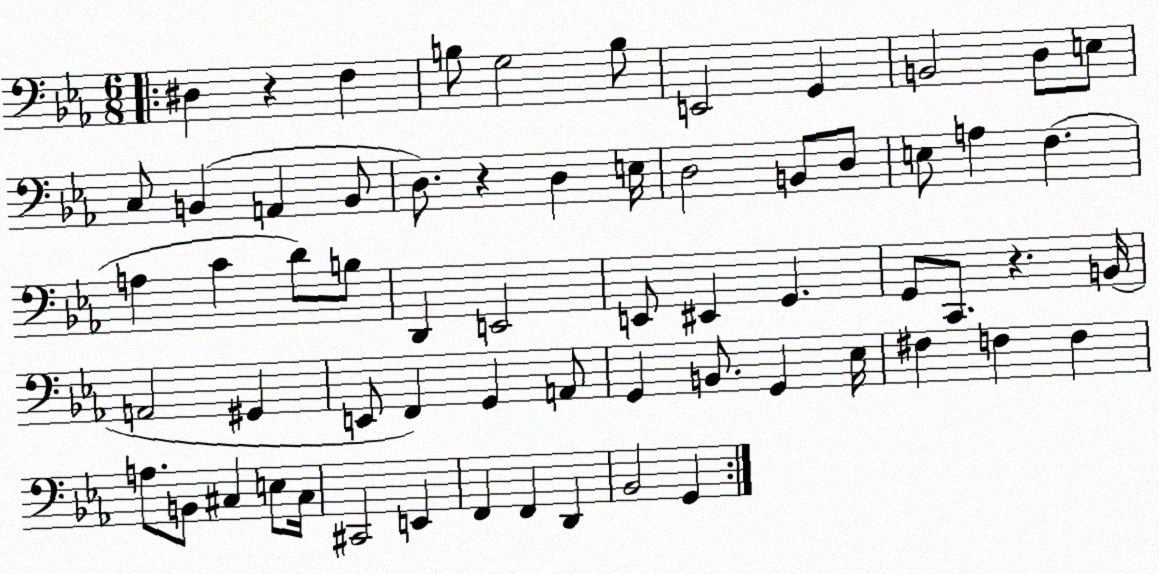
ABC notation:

X:1
T:
M:6/8
L:1/8
K:Eb clef=bass
|: ^D,2 z2 F,2 | =B, G,4 =B, | =E,,4 G,,2 | =B,,4 D, =E, |
C, (=B,,2 =A,,2 =B,, | D,3/2) z2 D,2 =E,/2 | D,4 =B,, D, | =E, =A,2 (F,3 |
=A,2 C2 D) =B, | D,,2 =E,,4 | =E,, ^E,,2 G,,3 | G,, C,,3/2 z3 (=B,,/2 |
=A,,4 ^G,,2 | =E,, F,,2) G,,2 =A,, | G,,2 =B,,3/2 G,,2 E,/2 | ^F,2 =F,2 =F,2 |
=A,3/2 =B,, ^C,2 =E, ^C,/2 | ^C,,4 =E,,2 | F,,2 F,,2 D,,2 | B,,4 G,,2 :|